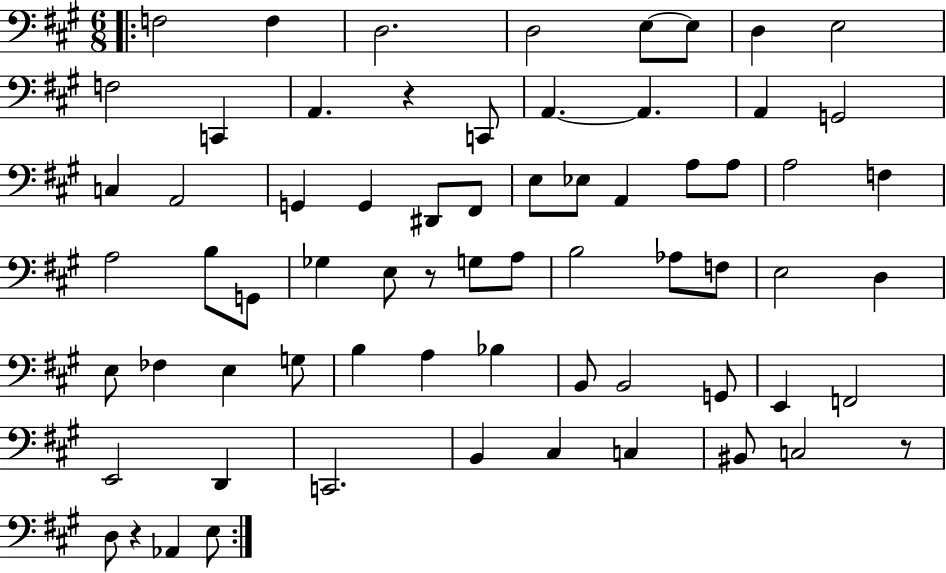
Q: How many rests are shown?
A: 4